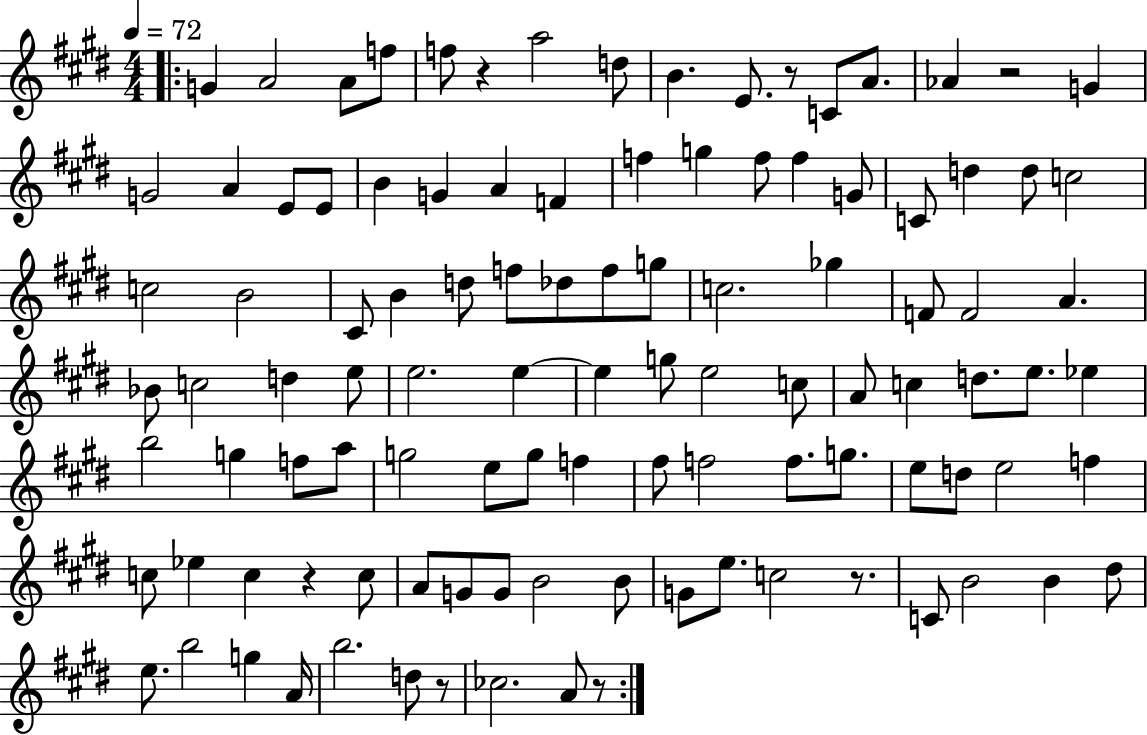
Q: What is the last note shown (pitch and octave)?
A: A4